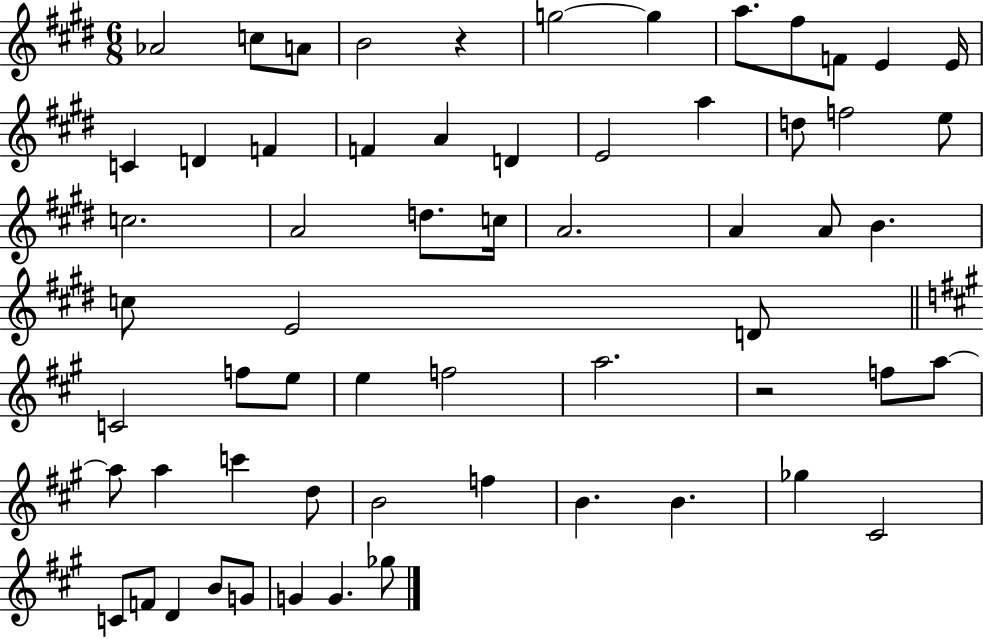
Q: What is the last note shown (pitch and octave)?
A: Gb5